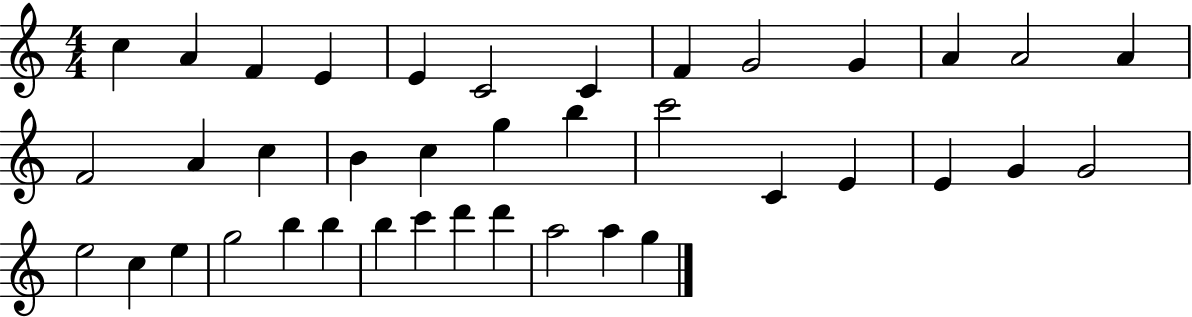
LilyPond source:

{
  \clef treble
  \numericTimeSignature
  \time 4/4
  \key c \major
  c''4 a'4 f'4 e'4 | e'4 c'2 c'4 | f'4 g'2 g'4 | a'4 a'2 a'4 | \break f'2 a'4 c''4 | b'4 c''4 g''4 b''4 | c'''2 c'4 e'4 | e'4 g'4 g'2 | \break e''2 c''4 e''4 | g''2 b''4 b''4 | b''4 c'''4 d'''4 d'''4 | a''2 a''4 g''4 | \break \bar "|."
}